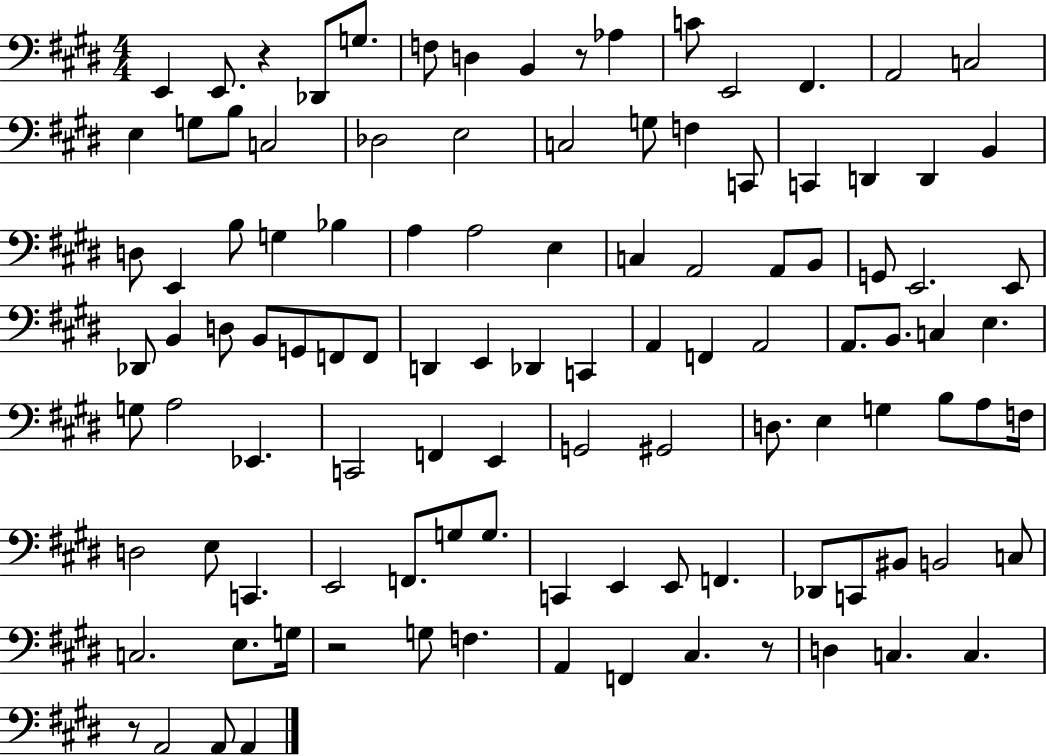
{
  \clef bass
  \numericTimeSignature
  \time 4/4
  \key e \major
  e,4 e,8. r4 des,8 g8. | f8 d4 b,4 r8 aes4 | c'8 e,2 fis,4. | a,2 c2 | \break e4 g8 b8 c2 | des2 e2 | c2 g8 f4 c,8 | c,4 d,4 d,4 b,4 | \break d8 e,4 b8 g4 bes4 | a4 a2 e4 | c4 a,2 a,8 b,8 | g,8 e,2. e,8 | \break des,8 b,4 d8 b,8 g,8 f,8 f,8 | d,4 e,4 des,4 c,4 | a,4 f,4 a,2 | a,8. b,8. c4 e4. | \break g8 a2 ees,4. | c,2 f,4 e,4 | g,2 gis,2 | d8. e4 g4 b8 a8 f16 | \break d2 e8 c,4. | e,2 f,8. g8 g8. | c,4 e,4 e,8 f,4. | des,8 c,8 bis,8 b,2 c8 | \break c2. e8. g16 | r2 g8 f4. | a,4 f,4 cis4. r8 | d4 c4. c4. | \break r8 a,2 a,8 a,4 | \bar "|."
}